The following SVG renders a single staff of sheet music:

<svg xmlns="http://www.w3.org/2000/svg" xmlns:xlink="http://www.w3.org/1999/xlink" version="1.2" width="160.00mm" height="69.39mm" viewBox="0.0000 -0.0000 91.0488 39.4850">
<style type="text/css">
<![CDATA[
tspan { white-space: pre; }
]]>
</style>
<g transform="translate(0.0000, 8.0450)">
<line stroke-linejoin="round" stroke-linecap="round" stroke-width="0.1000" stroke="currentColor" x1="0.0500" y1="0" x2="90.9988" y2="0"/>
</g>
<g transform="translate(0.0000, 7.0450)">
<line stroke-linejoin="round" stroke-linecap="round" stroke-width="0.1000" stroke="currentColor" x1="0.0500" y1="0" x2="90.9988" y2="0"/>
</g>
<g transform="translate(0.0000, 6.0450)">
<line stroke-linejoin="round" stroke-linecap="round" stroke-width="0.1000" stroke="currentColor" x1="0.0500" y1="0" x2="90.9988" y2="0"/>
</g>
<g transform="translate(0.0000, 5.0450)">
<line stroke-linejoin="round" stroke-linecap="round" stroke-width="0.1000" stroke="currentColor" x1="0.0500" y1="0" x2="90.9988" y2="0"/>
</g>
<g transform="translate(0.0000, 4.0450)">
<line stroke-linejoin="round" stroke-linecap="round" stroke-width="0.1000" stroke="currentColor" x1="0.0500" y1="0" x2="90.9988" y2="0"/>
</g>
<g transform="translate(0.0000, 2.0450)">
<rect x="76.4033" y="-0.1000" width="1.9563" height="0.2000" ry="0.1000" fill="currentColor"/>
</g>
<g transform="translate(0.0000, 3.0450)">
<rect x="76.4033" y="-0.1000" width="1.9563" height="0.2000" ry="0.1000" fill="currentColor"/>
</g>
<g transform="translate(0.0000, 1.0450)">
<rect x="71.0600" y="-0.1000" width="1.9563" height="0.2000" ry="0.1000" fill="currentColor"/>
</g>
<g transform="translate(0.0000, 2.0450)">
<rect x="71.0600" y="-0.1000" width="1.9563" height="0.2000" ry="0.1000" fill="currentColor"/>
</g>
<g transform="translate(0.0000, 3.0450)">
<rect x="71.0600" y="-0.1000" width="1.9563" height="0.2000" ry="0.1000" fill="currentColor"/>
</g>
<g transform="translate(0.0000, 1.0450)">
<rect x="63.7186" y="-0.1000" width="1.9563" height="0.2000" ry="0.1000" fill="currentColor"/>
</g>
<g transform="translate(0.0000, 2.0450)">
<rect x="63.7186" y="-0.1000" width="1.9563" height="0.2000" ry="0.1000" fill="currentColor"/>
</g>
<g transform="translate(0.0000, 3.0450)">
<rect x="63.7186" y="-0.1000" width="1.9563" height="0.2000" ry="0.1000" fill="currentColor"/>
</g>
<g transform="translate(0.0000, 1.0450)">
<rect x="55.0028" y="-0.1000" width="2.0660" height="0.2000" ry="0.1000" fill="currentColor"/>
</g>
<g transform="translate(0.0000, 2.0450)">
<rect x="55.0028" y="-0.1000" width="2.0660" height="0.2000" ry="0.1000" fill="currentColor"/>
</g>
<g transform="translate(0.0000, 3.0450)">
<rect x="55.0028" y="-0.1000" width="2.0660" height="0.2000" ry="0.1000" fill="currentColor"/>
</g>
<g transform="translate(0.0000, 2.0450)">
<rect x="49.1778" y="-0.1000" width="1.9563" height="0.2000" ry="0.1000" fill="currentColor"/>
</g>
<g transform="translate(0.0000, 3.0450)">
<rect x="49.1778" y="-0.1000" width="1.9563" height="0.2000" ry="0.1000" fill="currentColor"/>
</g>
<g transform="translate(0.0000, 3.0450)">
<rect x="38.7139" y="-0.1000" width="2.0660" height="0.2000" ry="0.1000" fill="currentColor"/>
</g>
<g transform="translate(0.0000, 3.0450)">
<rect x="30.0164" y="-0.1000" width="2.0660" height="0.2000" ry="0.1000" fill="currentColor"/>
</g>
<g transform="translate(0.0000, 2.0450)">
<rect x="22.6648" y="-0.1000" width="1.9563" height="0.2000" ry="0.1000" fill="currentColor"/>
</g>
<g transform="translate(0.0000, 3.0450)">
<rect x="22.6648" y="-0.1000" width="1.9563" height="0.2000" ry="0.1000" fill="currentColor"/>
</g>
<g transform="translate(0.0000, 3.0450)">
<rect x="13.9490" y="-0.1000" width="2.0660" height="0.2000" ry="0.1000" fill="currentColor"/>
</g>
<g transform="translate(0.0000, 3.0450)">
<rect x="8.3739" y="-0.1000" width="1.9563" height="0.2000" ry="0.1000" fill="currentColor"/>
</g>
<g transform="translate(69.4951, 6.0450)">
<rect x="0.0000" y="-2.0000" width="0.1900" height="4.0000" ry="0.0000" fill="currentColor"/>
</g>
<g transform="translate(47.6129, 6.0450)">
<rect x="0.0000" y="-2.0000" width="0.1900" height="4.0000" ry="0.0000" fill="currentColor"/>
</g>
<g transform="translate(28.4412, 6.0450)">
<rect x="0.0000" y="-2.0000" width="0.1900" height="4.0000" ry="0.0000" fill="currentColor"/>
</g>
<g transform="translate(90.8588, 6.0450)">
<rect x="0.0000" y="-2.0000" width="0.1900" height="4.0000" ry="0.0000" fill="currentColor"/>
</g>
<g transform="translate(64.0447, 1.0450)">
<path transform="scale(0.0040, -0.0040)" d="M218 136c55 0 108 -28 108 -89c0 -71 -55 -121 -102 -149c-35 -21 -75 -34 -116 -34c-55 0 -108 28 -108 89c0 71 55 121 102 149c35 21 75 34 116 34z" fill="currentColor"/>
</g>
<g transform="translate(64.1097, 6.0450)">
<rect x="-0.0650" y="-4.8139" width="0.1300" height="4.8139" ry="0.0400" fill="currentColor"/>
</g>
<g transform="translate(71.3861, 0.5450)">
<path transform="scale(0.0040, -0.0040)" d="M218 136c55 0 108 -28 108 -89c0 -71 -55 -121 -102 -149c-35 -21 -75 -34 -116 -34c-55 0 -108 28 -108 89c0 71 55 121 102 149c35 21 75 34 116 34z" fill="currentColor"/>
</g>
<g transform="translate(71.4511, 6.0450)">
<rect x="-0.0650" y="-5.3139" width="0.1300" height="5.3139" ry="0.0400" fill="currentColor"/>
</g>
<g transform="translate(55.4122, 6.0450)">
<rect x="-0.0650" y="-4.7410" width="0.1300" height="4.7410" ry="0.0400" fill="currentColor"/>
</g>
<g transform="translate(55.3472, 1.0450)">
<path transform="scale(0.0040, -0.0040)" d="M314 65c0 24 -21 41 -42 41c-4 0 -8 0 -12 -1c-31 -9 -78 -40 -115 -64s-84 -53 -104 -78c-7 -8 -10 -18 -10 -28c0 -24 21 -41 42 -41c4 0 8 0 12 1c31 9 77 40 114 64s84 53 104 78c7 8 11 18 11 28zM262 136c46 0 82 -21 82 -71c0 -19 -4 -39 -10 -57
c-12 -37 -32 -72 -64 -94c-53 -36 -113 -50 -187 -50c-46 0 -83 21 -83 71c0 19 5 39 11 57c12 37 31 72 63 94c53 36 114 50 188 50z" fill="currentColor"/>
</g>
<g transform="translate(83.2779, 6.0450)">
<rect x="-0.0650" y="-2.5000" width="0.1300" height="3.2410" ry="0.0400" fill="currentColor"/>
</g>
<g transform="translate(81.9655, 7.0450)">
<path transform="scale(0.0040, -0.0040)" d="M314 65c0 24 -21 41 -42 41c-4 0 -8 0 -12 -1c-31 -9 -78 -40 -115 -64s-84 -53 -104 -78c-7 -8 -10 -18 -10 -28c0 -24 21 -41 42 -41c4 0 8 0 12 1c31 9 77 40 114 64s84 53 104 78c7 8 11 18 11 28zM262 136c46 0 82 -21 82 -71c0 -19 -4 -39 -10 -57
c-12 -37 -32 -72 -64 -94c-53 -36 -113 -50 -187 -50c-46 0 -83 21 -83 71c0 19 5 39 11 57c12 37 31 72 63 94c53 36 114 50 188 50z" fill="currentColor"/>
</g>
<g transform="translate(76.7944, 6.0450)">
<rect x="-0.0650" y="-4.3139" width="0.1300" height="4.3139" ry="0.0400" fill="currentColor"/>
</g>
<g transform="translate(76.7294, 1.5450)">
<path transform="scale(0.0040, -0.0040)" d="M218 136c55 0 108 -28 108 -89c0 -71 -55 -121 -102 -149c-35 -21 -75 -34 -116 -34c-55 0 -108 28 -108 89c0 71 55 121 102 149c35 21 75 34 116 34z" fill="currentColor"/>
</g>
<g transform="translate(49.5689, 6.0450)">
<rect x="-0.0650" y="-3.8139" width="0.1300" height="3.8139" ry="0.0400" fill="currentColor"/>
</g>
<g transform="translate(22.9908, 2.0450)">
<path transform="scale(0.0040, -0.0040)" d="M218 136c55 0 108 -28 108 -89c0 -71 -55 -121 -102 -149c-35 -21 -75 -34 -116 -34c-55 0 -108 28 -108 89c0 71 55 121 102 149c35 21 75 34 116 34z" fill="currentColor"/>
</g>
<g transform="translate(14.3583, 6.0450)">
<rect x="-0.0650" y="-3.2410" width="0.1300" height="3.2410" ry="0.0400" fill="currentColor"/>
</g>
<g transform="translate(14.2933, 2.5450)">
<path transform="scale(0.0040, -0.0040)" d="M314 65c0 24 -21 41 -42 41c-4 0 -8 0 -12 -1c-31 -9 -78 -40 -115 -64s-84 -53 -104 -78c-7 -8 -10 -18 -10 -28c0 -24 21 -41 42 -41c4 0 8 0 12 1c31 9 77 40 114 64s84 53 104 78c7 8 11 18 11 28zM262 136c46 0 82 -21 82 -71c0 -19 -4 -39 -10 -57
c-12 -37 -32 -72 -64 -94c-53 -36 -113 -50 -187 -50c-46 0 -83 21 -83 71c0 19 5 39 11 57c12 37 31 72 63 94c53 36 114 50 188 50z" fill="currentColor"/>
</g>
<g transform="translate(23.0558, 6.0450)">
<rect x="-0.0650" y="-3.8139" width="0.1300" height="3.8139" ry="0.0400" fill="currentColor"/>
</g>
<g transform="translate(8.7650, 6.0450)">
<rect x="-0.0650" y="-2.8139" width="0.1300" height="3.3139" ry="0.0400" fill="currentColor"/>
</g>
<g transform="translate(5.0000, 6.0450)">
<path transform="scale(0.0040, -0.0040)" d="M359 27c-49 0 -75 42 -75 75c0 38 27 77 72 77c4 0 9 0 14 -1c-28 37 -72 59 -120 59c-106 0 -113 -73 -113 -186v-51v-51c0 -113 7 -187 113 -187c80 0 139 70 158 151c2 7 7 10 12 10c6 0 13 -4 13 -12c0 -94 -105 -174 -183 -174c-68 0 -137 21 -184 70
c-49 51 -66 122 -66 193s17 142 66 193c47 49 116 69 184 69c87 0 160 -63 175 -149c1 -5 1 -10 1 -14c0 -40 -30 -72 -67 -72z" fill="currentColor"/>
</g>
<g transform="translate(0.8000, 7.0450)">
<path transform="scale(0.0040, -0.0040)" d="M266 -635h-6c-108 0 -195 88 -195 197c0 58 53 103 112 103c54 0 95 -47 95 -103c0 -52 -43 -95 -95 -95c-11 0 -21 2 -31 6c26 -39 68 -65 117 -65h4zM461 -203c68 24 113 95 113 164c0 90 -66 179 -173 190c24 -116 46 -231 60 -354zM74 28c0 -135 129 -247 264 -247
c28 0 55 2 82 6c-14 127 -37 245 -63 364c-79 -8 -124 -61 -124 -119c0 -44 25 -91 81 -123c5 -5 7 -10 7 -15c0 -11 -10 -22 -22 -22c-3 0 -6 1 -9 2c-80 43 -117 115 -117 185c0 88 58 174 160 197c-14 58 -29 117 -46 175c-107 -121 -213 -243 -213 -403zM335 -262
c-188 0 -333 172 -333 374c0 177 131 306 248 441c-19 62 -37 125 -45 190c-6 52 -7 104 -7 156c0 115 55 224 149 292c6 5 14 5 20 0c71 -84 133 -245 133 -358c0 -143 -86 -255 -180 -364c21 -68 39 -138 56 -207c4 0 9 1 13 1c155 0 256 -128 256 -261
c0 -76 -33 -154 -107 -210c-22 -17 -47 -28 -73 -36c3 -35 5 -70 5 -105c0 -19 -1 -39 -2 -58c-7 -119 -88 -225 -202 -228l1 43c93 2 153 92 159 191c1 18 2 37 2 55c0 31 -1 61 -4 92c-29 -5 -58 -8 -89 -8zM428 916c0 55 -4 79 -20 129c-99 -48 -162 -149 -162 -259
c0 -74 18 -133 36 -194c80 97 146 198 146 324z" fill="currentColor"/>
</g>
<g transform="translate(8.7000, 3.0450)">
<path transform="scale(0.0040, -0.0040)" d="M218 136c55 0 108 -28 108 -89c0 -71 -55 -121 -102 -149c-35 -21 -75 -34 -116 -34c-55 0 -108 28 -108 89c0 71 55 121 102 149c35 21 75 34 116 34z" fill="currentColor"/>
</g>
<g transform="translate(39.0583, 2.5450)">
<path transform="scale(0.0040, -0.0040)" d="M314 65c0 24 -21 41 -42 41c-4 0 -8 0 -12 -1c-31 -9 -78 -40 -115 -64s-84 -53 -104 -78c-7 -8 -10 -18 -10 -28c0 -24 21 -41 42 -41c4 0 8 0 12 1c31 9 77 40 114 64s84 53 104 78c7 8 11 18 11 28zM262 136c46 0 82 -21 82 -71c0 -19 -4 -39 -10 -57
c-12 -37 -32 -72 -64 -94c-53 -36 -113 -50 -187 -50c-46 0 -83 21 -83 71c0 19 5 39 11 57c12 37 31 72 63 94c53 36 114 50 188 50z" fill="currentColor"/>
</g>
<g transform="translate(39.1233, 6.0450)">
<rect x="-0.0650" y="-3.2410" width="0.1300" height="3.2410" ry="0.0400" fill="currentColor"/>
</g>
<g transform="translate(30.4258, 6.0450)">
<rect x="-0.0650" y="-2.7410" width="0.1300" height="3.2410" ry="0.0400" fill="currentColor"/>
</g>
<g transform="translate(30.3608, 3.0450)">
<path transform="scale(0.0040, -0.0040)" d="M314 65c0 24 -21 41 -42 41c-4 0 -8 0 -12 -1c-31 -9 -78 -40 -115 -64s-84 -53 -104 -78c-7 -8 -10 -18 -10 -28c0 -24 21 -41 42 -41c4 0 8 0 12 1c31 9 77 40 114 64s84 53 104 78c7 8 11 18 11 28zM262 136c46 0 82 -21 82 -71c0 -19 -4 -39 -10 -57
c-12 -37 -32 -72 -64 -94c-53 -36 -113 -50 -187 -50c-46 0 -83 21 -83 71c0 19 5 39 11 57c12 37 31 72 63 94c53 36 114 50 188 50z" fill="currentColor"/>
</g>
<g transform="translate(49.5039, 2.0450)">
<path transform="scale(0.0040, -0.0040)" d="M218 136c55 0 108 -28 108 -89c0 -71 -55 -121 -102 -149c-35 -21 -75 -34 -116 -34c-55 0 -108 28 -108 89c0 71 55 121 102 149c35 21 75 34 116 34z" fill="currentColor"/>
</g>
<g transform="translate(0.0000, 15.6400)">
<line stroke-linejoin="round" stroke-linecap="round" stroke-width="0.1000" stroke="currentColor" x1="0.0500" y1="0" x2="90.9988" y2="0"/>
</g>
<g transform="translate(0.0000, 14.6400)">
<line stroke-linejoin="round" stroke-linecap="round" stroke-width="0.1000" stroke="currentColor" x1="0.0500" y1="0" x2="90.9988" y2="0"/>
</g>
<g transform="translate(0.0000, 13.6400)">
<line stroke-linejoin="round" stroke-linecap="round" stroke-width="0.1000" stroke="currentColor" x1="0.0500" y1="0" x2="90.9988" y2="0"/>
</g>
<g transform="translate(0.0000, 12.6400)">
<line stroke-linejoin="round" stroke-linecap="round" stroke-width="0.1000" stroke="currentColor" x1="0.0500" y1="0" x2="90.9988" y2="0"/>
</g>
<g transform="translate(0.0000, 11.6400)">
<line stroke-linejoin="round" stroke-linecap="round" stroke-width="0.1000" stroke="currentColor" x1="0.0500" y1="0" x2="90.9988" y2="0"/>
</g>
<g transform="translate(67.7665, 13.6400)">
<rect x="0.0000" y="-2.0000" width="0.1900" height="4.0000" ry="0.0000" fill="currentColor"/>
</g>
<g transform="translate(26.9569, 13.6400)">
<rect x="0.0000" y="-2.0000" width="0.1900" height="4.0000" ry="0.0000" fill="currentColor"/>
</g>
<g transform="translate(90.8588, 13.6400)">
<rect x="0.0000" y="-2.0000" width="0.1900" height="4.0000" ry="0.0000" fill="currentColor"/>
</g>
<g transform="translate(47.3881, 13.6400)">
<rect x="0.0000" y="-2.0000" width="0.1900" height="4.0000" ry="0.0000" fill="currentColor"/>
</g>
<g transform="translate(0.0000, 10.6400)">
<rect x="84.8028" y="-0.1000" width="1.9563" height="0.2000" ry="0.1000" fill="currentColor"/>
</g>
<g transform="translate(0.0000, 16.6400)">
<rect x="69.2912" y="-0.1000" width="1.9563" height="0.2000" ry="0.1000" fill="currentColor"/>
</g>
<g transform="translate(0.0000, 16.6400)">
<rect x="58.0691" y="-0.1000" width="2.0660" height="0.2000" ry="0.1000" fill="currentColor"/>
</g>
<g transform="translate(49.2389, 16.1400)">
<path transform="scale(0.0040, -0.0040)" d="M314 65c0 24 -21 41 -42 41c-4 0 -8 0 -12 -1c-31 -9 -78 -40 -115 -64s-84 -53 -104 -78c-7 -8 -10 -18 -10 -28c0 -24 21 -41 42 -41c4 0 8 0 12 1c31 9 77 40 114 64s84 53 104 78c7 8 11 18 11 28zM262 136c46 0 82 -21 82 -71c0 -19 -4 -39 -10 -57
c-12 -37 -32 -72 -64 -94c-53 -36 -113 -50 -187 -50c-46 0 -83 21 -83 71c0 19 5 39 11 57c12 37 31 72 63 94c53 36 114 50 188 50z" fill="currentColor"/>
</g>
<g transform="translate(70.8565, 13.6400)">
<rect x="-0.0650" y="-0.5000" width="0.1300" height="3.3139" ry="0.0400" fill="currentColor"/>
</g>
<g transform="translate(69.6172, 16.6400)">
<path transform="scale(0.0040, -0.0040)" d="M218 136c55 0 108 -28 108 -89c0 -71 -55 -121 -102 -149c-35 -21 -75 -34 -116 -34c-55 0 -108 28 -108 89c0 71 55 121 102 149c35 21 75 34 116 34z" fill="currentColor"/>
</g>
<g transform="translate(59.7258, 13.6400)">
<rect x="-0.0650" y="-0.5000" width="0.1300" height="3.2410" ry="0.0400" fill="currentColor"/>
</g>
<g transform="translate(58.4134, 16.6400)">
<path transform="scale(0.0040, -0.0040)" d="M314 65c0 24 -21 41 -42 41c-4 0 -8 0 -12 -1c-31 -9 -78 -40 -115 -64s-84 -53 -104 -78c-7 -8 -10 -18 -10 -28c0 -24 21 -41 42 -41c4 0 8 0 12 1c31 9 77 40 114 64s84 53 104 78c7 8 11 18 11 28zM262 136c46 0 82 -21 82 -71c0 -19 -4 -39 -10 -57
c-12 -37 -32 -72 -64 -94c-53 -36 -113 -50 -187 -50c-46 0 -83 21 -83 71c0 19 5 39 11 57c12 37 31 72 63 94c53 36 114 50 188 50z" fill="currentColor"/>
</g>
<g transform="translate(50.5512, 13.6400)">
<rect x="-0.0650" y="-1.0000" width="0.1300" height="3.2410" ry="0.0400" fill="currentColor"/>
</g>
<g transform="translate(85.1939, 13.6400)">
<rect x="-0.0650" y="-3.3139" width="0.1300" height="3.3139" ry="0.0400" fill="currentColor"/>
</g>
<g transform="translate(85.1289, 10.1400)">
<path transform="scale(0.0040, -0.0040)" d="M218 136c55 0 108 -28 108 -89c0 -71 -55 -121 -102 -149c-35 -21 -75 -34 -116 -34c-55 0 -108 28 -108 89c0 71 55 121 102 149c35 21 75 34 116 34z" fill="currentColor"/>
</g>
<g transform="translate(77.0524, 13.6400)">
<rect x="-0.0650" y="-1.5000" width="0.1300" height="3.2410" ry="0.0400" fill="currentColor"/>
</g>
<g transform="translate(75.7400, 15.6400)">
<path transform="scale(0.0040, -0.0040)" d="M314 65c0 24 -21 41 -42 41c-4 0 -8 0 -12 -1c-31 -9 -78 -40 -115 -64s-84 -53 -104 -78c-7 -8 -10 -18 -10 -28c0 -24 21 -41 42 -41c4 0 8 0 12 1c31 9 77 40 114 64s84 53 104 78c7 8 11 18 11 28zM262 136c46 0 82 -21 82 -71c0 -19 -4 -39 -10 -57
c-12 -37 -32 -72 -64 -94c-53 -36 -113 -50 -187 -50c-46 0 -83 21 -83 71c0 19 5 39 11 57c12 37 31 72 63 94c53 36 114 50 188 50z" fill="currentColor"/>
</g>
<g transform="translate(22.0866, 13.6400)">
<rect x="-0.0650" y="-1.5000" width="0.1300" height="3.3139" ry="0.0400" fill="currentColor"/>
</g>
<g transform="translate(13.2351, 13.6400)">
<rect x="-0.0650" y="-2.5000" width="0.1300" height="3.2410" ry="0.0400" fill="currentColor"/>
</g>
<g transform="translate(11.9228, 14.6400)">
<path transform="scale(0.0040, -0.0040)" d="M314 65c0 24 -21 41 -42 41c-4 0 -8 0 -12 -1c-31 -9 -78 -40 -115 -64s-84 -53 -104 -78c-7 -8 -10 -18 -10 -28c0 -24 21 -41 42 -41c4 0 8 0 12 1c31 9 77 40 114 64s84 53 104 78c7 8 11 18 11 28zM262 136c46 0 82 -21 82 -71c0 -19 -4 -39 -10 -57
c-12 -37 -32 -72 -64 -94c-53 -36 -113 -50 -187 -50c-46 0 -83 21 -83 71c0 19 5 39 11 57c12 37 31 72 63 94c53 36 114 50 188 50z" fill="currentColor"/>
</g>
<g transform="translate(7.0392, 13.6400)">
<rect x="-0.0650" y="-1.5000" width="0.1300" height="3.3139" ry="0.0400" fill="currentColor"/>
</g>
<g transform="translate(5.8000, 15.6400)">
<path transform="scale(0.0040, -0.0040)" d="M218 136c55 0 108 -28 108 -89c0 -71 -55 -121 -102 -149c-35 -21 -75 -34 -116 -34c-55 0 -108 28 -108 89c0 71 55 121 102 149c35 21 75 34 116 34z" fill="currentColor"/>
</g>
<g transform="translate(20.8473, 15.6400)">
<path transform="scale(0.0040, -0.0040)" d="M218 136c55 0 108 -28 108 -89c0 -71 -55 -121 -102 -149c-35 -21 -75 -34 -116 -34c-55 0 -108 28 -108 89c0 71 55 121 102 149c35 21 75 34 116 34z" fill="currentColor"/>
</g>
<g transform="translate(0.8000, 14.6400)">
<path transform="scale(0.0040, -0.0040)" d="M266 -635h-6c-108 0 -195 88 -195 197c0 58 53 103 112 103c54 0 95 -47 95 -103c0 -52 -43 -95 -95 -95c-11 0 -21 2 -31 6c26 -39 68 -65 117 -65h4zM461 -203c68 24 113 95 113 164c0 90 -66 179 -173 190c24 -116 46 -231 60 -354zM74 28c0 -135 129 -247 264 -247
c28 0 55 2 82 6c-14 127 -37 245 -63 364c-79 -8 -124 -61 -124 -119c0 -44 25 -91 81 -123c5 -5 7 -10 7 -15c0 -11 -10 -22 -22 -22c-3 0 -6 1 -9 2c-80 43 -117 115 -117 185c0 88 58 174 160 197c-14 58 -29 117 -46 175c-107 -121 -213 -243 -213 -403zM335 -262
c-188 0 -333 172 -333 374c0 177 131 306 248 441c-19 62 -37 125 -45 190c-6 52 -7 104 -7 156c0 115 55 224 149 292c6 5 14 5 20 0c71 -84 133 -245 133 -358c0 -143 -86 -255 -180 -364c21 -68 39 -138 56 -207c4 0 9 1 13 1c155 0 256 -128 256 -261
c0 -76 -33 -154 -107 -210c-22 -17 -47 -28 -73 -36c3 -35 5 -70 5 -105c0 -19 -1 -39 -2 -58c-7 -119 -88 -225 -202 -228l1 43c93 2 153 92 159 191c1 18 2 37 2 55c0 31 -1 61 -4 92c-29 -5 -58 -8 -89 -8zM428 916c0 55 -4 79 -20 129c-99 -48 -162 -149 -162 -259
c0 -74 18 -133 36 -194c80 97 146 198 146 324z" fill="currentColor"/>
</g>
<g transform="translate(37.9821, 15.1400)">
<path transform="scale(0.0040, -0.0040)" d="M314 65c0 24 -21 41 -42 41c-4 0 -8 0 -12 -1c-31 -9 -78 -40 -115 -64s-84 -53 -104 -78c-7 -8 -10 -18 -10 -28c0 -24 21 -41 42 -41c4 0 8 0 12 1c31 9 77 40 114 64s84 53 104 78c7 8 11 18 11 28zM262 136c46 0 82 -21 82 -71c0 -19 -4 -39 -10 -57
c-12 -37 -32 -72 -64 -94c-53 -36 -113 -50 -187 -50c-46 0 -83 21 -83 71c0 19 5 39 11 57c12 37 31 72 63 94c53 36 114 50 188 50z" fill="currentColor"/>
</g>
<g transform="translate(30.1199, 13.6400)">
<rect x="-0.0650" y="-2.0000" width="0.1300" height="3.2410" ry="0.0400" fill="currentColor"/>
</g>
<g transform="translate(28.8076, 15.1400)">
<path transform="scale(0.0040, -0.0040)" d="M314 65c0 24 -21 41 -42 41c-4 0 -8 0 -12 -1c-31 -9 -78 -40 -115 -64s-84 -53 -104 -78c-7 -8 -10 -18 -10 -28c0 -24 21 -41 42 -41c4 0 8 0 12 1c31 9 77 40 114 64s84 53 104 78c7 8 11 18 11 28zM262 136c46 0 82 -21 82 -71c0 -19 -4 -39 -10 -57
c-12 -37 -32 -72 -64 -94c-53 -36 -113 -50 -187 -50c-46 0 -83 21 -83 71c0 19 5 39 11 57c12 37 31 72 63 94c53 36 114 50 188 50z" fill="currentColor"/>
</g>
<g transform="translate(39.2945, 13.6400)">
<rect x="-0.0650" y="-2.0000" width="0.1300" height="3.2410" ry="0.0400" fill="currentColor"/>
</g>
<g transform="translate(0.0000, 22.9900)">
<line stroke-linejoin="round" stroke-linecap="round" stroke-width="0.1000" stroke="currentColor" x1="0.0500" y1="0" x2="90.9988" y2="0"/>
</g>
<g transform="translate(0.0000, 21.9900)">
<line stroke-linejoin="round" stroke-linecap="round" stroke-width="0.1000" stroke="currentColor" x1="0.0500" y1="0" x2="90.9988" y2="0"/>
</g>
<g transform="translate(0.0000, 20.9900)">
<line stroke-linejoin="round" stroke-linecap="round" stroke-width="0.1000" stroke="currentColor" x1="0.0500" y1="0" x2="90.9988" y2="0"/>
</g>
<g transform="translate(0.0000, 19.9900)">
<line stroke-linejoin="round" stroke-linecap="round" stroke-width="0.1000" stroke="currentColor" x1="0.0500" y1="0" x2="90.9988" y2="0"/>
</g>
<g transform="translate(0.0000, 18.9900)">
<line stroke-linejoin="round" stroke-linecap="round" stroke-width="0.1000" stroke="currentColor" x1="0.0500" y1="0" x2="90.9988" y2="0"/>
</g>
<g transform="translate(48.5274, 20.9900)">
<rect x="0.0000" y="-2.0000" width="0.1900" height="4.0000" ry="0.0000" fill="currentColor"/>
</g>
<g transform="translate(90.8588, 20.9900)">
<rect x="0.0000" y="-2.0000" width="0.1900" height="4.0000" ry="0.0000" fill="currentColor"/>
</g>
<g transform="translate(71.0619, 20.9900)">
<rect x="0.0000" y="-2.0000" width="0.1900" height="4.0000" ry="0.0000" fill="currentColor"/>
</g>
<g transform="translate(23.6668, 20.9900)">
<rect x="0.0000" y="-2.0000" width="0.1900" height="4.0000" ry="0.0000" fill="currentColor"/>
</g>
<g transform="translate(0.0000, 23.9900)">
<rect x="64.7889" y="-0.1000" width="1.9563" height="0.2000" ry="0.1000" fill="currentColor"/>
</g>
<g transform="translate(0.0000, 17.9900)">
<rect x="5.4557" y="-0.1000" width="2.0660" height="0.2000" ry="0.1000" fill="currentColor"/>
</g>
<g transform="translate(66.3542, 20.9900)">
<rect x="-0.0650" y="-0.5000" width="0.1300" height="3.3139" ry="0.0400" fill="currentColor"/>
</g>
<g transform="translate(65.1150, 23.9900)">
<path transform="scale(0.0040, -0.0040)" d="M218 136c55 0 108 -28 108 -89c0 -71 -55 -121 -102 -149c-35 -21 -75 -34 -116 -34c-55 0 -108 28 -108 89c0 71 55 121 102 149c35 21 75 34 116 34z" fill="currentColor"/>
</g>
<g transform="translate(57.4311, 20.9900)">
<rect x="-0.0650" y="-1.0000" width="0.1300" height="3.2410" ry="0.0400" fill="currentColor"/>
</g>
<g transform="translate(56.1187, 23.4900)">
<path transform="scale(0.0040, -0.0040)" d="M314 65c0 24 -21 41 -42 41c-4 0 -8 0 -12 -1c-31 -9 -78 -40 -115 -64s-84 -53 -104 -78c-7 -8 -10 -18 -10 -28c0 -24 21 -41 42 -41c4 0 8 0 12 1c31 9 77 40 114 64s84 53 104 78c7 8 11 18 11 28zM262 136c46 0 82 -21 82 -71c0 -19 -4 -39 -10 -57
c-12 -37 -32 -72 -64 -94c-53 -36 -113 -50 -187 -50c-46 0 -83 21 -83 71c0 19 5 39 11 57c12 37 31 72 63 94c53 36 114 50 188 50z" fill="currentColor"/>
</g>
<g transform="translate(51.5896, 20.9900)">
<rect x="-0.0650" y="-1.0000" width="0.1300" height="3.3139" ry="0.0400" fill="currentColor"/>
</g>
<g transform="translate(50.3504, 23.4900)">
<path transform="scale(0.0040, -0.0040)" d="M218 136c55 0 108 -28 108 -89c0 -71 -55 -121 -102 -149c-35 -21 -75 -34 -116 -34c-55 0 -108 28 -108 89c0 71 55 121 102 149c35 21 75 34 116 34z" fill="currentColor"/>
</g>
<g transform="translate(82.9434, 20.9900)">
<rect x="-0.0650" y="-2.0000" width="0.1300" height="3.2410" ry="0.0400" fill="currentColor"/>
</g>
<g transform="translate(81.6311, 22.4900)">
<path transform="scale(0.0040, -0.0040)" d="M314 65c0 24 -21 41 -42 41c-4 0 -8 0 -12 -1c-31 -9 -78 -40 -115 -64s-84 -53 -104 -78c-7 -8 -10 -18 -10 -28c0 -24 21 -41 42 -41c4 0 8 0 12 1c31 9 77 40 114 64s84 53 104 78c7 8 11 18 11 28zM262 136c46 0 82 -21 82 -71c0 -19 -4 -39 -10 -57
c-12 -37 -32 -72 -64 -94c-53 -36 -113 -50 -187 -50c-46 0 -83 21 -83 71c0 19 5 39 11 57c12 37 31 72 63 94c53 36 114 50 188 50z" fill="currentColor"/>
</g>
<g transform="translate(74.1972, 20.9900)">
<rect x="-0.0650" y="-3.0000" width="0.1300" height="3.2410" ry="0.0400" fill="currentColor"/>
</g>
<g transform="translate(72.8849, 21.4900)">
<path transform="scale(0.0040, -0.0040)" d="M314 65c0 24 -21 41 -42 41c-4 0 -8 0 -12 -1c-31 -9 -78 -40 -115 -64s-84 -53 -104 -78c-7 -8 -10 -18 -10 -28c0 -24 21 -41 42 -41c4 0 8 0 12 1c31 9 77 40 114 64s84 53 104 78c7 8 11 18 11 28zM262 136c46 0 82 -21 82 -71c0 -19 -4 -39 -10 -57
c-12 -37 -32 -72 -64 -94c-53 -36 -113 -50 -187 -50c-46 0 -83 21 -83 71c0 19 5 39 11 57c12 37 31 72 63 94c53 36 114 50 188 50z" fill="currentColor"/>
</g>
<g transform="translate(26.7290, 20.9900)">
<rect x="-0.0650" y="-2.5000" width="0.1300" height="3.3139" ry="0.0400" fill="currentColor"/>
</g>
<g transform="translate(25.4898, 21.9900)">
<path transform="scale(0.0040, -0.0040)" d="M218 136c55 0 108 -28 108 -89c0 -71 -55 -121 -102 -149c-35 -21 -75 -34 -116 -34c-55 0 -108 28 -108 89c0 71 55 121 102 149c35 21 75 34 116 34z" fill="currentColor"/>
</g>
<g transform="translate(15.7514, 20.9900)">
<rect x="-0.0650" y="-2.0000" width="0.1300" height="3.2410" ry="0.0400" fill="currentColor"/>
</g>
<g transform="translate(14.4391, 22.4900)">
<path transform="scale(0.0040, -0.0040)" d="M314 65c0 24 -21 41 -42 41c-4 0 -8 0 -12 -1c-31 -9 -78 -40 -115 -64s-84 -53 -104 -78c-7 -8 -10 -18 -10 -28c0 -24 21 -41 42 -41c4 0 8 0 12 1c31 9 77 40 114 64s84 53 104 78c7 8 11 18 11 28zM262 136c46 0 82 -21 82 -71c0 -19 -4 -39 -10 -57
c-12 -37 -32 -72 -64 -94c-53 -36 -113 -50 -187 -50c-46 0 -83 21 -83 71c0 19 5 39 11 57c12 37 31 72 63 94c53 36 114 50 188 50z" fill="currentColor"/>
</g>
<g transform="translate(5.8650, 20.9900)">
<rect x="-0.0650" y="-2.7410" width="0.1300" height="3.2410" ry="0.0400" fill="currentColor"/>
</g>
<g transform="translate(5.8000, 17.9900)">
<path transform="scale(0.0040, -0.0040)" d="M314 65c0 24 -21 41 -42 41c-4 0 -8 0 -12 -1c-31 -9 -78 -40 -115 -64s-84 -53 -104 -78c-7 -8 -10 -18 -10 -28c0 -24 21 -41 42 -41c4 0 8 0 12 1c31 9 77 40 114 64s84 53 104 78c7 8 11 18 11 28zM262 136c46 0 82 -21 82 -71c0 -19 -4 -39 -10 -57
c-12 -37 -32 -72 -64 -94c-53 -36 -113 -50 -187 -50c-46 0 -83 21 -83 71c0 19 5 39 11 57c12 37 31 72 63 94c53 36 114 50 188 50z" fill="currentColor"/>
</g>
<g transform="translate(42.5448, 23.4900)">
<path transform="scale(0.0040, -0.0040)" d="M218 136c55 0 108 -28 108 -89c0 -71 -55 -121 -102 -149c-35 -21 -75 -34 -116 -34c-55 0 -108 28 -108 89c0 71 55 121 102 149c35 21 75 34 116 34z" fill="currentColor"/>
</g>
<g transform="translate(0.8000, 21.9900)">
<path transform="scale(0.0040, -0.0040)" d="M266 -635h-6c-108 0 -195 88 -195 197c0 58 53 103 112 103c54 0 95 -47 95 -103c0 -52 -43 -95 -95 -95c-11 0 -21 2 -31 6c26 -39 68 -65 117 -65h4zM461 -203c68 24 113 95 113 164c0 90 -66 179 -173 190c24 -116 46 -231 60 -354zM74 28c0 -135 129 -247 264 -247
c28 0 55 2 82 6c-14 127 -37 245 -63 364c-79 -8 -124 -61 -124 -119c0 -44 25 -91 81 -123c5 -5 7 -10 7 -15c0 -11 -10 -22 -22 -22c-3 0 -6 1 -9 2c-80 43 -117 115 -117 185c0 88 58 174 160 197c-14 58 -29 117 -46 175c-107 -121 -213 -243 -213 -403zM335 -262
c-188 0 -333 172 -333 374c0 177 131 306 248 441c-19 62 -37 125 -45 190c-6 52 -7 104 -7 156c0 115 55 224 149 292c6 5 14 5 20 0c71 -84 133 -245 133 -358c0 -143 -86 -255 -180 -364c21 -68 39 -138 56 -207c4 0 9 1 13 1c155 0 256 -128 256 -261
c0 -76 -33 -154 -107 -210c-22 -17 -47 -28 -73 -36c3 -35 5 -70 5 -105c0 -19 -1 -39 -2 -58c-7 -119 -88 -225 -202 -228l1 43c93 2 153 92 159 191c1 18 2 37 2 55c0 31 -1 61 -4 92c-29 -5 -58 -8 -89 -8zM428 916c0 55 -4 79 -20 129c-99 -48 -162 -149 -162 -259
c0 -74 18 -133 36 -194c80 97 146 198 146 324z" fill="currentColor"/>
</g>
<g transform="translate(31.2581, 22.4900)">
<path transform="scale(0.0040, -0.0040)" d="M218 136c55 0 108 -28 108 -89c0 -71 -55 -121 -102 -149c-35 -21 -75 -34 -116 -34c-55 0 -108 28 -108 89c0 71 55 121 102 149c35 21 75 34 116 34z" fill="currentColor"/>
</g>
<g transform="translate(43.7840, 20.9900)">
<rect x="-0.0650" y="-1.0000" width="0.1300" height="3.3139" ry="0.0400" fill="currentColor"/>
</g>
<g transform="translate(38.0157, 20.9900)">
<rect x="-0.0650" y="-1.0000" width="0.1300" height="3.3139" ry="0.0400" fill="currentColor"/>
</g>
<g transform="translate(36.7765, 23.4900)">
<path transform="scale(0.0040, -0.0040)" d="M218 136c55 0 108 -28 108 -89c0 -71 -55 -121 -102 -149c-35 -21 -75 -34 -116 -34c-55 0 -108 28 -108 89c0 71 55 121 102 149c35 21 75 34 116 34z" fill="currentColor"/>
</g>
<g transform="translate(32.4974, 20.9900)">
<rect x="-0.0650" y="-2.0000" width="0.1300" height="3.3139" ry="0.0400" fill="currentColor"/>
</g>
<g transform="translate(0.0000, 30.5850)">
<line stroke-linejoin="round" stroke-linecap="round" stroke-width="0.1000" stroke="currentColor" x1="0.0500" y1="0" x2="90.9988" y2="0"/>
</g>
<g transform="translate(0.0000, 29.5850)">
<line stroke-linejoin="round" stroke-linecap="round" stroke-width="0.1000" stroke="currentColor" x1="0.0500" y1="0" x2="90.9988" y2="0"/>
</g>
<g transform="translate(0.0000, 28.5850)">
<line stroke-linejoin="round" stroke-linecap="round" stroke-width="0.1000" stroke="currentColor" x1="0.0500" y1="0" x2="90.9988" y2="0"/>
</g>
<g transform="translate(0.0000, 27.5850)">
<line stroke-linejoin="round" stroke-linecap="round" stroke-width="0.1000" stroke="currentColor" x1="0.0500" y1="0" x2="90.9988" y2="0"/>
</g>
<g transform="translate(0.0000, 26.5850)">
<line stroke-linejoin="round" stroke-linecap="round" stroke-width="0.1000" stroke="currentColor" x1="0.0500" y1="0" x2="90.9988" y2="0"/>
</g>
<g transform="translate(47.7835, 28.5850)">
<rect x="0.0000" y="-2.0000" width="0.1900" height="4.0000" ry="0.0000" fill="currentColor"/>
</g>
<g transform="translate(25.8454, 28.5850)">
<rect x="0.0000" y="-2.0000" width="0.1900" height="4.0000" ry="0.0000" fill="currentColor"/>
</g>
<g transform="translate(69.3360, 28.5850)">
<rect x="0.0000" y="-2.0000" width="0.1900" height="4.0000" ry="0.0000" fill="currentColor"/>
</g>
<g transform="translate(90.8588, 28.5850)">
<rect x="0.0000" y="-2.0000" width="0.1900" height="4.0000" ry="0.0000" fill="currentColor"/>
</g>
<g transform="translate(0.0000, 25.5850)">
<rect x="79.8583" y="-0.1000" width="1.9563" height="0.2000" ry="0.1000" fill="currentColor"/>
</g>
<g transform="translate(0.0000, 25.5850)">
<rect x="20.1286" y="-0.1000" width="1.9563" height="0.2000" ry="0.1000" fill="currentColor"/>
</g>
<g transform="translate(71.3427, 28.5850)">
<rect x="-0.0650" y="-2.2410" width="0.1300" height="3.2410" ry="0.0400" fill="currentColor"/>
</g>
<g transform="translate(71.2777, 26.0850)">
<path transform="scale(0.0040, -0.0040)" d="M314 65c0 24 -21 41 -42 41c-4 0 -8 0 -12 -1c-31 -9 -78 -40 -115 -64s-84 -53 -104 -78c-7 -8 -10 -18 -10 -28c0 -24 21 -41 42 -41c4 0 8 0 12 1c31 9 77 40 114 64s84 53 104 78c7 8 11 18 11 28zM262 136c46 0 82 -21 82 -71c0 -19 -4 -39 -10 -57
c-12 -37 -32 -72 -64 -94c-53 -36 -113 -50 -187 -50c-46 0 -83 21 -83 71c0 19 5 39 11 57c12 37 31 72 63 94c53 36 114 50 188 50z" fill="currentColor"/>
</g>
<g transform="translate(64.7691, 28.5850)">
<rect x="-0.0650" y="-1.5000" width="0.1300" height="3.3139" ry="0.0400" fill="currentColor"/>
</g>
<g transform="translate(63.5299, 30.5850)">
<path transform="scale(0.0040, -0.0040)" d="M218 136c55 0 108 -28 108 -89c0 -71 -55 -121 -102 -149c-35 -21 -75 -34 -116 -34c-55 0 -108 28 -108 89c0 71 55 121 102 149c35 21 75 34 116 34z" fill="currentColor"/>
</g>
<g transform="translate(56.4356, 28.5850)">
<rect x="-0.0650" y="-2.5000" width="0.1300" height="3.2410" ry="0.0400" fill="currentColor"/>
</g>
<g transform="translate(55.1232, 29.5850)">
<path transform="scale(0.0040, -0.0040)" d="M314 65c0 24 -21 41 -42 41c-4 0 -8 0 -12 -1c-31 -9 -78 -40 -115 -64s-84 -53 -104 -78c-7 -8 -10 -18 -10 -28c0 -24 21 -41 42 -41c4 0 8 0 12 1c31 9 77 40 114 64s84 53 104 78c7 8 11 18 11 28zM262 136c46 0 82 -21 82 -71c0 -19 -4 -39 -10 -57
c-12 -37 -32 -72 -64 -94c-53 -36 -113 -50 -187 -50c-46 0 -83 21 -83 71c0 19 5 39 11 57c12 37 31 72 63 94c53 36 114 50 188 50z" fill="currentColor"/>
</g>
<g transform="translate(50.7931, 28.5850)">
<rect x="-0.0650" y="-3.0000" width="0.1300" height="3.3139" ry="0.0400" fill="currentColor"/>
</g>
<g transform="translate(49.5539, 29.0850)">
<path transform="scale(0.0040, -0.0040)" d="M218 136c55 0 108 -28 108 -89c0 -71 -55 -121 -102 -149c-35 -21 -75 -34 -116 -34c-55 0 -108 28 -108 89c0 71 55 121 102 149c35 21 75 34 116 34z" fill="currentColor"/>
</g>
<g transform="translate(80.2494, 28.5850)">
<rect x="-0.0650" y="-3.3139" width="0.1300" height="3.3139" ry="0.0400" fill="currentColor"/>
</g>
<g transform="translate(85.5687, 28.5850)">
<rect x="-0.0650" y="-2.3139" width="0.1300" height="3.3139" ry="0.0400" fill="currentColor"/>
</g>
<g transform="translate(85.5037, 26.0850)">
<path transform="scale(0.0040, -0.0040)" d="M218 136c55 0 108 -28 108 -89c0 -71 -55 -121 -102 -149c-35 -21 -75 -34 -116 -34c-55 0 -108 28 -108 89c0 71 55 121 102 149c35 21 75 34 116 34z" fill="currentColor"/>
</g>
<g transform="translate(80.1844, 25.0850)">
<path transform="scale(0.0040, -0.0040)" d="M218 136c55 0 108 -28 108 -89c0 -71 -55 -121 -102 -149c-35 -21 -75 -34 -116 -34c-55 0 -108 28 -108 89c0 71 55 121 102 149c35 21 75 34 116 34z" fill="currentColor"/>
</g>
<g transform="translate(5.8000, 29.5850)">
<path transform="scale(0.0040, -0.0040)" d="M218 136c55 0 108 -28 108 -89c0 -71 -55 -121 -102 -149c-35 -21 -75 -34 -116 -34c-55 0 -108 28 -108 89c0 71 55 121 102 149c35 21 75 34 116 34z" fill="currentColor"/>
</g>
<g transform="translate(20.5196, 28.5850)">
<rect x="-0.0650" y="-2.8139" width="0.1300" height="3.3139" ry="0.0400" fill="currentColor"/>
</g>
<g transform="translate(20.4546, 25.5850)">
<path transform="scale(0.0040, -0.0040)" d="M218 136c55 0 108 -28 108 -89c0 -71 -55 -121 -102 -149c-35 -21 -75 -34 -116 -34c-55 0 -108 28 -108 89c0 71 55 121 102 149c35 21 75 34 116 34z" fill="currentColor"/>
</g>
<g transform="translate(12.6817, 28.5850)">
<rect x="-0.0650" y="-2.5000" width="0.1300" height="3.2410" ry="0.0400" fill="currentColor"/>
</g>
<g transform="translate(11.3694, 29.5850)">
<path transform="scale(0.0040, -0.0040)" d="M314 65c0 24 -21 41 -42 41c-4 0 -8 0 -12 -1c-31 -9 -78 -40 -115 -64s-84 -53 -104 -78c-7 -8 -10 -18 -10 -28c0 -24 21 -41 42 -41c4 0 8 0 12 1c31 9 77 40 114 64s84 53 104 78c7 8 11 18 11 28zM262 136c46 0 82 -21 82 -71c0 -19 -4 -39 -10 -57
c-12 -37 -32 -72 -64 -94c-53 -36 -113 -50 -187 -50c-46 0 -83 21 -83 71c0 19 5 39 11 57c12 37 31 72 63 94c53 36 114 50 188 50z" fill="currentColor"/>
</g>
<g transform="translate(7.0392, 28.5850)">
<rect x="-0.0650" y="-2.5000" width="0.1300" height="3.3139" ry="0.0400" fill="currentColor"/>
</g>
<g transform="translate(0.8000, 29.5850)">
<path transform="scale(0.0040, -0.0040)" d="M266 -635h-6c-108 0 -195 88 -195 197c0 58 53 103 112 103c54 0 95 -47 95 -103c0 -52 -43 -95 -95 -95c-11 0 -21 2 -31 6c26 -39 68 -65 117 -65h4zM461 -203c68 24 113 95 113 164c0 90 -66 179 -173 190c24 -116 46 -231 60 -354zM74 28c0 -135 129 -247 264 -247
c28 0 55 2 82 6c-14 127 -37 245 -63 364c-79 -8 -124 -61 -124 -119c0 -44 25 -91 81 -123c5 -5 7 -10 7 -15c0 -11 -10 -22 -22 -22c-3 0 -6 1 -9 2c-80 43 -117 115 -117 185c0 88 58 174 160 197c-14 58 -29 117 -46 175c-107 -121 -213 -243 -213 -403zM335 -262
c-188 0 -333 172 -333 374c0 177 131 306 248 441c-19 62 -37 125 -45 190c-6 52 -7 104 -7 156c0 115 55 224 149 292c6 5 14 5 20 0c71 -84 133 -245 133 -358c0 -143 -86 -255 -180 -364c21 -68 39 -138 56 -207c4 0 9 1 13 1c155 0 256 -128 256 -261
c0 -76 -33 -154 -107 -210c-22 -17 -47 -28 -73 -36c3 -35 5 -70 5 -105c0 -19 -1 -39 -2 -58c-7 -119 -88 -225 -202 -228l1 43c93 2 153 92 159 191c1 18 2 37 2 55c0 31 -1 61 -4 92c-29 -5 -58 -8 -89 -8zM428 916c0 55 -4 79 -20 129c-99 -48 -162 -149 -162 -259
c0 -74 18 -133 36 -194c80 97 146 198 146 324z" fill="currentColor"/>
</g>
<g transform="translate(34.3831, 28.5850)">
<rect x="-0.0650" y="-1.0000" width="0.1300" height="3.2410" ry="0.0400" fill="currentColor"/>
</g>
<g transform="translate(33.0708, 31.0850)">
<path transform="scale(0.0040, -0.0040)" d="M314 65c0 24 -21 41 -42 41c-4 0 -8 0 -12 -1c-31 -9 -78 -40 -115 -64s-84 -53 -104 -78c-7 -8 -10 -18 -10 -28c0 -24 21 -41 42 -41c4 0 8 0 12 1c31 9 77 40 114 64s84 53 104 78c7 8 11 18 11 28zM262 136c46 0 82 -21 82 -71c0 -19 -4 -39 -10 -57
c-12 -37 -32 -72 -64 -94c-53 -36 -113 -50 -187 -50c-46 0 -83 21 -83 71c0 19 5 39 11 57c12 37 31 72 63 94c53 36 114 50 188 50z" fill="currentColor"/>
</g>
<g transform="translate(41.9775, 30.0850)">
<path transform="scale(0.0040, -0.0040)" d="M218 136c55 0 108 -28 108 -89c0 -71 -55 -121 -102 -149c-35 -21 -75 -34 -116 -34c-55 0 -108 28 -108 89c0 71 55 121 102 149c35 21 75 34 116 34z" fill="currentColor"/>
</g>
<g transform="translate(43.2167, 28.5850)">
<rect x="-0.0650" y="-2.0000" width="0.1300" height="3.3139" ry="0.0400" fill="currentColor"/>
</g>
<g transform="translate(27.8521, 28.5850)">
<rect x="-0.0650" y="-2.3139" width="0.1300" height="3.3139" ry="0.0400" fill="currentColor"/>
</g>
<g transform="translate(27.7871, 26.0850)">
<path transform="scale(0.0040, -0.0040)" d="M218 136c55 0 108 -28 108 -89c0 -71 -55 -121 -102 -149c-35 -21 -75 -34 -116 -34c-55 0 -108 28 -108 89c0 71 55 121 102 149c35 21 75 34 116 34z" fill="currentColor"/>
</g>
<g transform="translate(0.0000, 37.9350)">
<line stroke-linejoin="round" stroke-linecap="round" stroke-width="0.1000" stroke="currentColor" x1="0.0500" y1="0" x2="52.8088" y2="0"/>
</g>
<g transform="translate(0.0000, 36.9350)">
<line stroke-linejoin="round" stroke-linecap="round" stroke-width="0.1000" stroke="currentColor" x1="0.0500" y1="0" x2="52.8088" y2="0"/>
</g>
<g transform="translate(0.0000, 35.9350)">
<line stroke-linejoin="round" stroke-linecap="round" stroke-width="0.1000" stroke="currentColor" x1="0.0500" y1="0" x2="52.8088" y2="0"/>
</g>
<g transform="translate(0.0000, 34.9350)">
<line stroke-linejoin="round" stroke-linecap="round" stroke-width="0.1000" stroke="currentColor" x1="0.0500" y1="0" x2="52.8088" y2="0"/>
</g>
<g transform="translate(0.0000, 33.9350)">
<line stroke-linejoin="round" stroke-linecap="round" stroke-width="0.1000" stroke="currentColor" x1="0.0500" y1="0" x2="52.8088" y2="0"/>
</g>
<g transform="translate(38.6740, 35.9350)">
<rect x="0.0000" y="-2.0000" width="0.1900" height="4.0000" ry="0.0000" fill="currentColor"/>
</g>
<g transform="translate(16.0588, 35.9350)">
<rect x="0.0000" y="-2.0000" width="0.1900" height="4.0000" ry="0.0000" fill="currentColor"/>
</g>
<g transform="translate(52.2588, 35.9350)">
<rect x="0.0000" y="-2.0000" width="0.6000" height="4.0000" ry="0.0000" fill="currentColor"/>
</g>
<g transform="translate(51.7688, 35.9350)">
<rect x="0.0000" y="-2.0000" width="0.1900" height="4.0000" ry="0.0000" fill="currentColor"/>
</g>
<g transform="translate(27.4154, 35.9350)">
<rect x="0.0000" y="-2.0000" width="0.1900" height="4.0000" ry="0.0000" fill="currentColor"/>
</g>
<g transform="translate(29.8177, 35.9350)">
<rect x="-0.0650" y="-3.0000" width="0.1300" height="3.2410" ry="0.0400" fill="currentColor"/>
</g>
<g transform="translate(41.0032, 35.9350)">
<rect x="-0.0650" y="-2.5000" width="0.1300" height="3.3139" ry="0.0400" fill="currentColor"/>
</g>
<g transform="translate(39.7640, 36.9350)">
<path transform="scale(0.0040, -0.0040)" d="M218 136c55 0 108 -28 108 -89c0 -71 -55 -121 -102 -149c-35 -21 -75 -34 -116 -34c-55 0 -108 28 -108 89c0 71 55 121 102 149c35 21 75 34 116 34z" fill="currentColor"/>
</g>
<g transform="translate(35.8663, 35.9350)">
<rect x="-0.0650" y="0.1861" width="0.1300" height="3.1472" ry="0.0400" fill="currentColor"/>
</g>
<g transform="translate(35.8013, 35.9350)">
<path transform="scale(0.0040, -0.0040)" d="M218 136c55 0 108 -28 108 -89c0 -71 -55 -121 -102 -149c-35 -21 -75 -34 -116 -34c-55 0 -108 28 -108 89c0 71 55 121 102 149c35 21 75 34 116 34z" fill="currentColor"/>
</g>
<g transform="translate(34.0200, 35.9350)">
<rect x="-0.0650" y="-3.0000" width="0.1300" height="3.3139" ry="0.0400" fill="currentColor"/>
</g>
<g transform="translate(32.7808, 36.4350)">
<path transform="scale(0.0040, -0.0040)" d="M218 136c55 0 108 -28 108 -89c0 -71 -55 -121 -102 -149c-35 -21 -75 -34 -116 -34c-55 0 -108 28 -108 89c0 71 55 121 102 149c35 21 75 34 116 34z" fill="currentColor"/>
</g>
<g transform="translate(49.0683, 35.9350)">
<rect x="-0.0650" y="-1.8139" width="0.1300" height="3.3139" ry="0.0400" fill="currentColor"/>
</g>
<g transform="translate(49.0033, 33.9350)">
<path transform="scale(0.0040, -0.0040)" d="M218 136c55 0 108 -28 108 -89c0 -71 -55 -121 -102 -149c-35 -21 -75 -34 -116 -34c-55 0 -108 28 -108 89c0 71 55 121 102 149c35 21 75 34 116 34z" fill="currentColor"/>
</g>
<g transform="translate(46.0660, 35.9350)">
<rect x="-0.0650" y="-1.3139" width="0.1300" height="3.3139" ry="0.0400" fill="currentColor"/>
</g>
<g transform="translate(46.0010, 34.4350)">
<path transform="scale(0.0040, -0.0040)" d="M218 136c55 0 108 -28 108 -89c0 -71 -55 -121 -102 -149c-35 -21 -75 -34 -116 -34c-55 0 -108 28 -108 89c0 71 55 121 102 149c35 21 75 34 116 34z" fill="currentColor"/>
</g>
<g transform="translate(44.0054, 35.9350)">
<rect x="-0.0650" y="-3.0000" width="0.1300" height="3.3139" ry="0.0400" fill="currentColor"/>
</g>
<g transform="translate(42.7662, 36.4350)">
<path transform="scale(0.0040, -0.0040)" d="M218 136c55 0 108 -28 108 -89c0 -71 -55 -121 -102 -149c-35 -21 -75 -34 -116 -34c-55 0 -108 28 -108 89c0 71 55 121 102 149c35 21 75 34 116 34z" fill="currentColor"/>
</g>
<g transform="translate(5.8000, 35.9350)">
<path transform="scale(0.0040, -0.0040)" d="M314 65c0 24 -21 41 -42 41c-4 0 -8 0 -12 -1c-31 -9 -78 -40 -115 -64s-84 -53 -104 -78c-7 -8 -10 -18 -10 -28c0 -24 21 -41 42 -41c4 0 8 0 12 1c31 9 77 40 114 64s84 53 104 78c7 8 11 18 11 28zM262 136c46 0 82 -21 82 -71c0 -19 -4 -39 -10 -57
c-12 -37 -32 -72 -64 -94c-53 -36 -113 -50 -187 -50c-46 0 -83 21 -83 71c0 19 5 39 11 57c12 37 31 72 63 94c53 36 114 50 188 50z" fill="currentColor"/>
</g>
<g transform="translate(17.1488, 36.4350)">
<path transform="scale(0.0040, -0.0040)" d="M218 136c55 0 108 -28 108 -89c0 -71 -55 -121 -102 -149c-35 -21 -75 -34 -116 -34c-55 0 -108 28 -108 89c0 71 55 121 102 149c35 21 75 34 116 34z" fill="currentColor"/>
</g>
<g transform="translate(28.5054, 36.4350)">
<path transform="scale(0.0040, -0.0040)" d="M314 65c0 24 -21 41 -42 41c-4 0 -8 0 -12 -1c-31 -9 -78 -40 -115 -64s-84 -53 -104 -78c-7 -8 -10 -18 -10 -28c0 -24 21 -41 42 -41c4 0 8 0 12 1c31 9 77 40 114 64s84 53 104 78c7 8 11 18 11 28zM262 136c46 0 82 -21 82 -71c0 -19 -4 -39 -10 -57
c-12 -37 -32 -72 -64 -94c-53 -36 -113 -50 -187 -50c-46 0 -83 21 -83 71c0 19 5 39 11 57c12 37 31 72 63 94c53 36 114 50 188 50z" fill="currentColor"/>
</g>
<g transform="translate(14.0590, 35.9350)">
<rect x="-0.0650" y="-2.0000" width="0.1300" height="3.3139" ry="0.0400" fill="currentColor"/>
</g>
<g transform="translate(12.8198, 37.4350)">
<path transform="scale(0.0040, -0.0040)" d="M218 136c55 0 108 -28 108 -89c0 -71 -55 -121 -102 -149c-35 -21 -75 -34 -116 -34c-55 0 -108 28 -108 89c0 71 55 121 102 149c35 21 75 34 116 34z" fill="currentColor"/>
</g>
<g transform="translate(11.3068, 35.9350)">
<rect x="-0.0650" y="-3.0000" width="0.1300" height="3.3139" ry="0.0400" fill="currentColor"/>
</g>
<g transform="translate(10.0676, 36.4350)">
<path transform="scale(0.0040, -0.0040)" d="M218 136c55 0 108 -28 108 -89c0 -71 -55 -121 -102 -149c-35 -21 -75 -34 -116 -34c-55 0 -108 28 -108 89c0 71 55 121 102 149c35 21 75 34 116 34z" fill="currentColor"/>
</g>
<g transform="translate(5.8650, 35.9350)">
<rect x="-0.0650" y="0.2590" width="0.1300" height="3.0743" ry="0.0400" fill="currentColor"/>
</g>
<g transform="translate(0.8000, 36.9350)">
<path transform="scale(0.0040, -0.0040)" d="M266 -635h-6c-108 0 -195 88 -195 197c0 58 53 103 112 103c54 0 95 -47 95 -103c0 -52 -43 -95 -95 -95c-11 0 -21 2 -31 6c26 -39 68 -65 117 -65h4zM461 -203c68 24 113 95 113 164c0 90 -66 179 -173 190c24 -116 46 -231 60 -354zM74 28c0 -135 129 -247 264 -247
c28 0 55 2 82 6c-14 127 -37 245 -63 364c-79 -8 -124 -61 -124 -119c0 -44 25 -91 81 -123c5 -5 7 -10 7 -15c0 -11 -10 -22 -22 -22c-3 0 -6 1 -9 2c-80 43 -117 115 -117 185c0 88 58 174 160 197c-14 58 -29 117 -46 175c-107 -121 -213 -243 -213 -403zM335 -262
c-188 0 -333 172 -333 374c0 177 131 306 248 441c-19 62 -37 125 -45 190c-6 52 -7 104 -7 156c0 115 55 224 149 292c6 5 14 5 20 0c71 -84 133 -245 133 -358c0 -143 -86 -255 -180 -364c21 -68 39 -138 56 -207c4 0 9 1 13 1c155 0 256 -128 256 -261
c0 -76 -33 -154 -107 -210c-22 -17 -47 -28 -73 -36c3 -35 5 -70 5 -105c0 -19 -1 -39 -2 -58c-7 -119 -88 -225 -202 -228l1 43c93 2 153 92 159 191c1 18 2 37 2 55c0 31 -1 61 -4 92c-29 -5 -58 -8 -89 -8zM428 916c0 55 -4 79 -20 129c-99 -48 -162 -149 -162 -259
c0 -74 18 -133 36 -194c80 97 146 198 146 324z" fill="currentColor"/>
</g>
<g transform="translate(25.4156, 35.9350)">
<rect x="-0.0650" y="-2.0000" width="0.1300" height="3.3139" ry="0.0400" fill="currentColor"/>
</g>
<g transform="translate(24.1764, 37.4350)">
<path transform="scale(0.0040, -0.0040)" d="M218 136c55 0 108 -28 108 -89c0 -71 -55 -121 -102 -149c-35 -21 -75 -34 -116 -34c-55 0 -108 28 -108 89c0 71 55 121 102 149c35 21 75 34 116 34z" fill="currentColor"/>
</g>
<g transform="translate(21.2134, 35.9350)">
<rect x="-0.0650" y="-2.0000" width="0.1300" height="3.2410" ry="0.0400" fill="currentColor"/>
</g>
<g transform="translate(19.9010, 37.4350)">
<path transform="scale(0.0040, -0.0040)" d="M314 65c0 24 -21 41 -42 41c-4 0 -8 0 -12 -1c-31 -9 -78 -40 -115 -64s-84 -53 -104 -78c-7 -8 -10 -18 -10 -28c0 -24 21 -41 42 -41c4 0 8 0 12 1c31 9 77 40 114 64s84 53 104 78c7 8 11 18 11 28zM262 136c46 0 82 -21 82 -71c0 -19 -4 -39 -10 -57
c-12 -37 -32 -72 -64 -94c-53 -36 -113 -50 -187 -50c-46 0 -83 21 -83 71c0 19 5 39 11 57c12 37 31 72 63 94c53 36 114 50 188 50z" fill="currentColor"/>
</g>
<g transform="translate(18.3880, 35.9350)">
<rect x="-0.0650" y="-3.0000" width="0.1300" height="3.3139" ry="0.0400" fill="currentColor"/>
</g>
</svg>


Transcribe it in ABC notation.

X:1
T:
M:C
L:1/8
K:C
a2 b4 c'2 | a4 b4 | c'2 e'4 e'2 | f'2 d'2 G4 |
E2 G4 E2 | F4 F4 | D4 C4 | C2 E4 b2 |
a4 F4 | G2 F2 D2 D2 | D2 D4 C2 | A4 F4 |
G2 G4 a2 | g2 D4 F2 | A2 G4 E2 | g4 b2 g2 |
B4 A2 F2 | A2 F4 F2 | A4 A2 B2 | G2 A2 e2 f2 |]